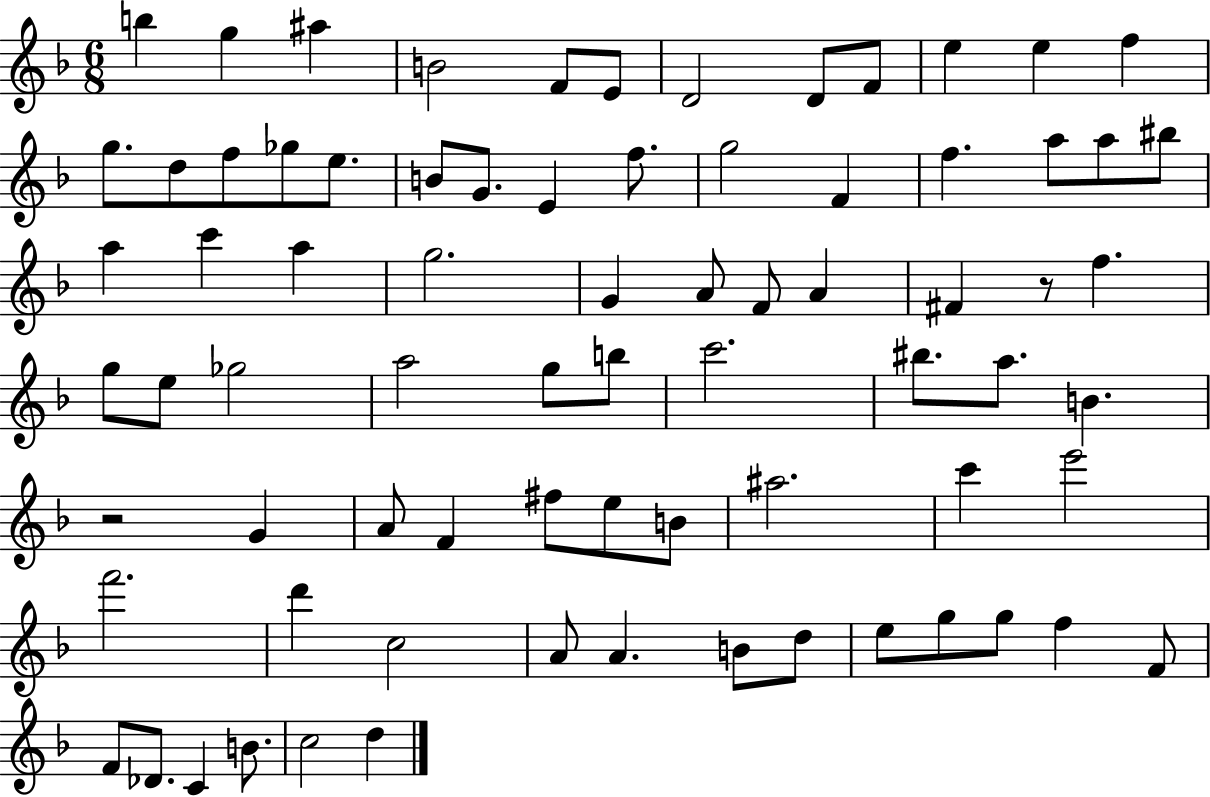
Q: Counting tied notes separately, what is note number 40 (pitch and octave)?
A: Gb5